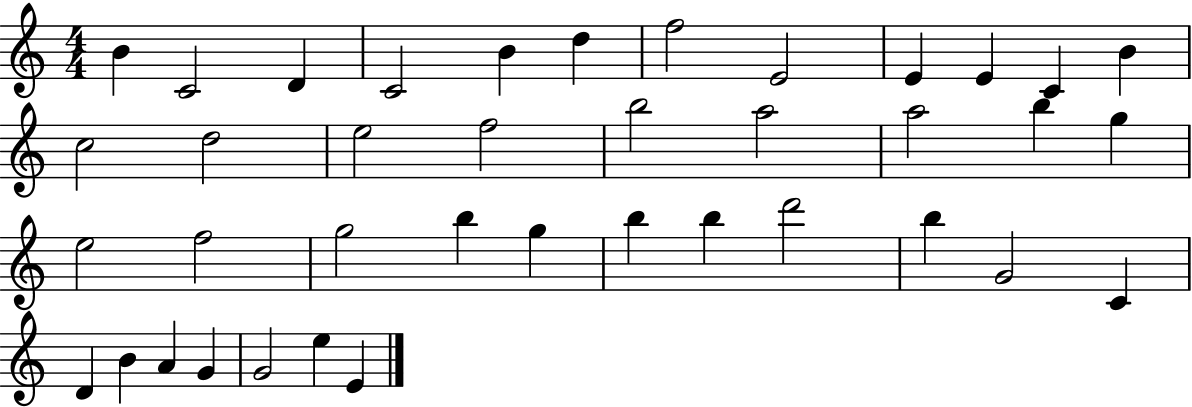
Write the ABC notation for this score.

X:1
T:
M:4/4
L:1/8
K:C
B2 C4 D2 | C4 B2 d2 | f4 E4 | E2 E2 C2 B2 |
c4 d4 | e4 f4 | b4 a4 | a4 b2 g2 |
e4 f4 | g4 b2 g2 | b2 b2 d'4 | b2 G4 C2 |
D2 B2 A2 G2 | G4 e2 E2 |]